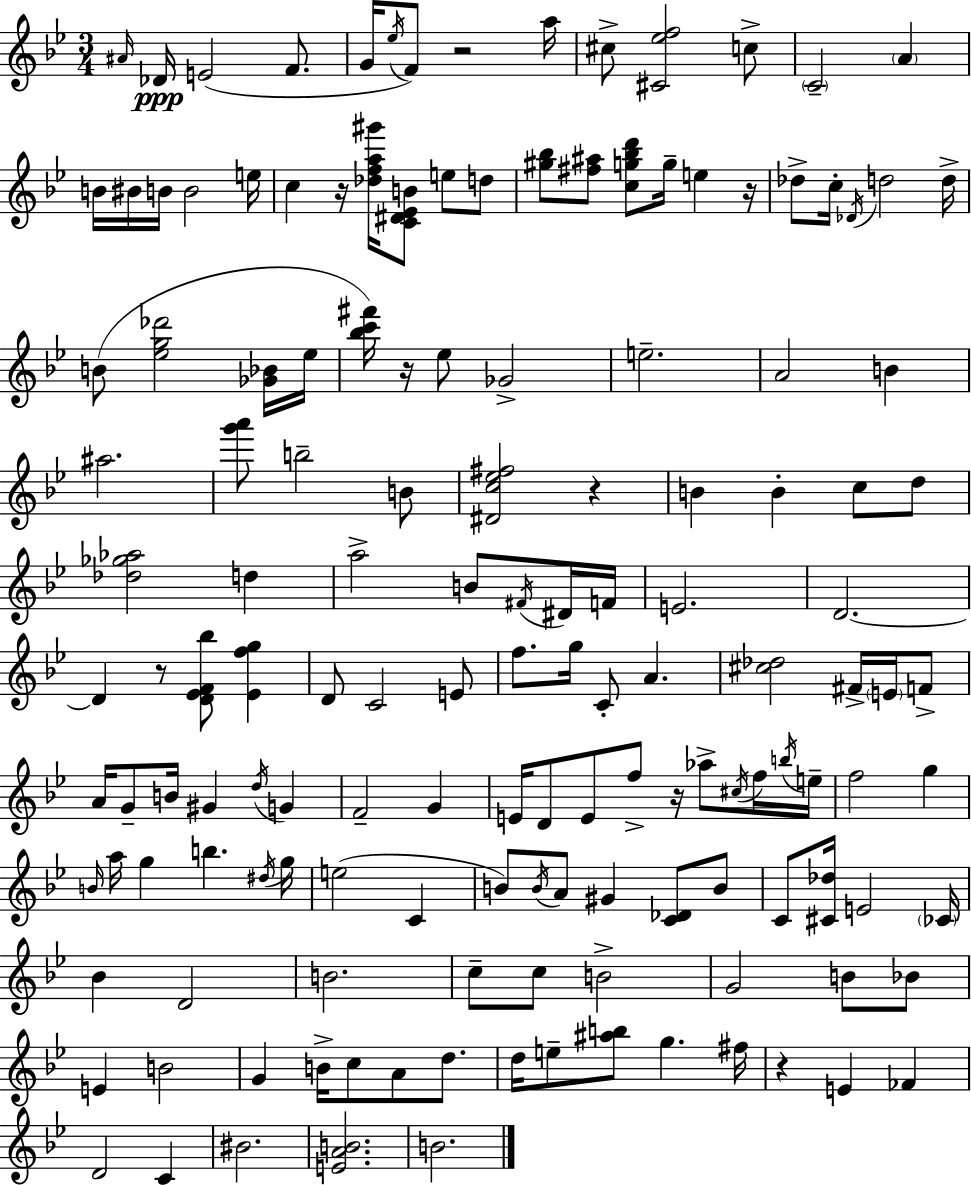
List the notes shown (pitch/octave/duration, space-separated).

{A#4/s} Db4/s E4/h F4/e. G4/s {Eb5/s} F4/e R/h A5/s C#5/e [C#4,Eb5,F5]/h C5/e C4/h A4/q B4/s B#4/s B4/s B4/h E5/s C5/q R/s [Db5,F5,A5,G#6]/s [C4,D#4,Eb4,B4]/e E5/e D5/e [G#5,Bb5]/e [F#5,A#5]/e [C5,G5,Bb5,D6]/e G5/s E5/q R/s Db5/e C5/s {Db4/s} D5/h D5/s B4/e [Eb5,G5,Db6]/h [Gb4,Bb4]/s Eb5/s [Bb5,C6,F#6]/s R/s Eb5/e Gb4/h E5/h. A4/h B4/q A#5/h. [G6,A6]/e B5/h B4/e [D#4,C5,Eb5,F#5]/h R/q B4/q B4/q C5/e D5/e [Db5,Gb5,Ab5]/h D5/q A5/h B4/e {F#4/s} D#4/s F4/s E4/h. D4/h. D4/q R/e [D4,Eb4,F4,Bb5]/e [Eb4,F5,G5]/q D4/e C4/h E4/e F5/e. G5/s C4/e A4/q. [C#5,Db5]/h F#4/s E4/s F4/e A4/s G4/e B4/s G#4/q {D5/s} G4/q F4/h G4/q E4/s D4/e E4/e F5/e R/s Ab5/e {C#5/s} F5/s {B5/s} E5/s F5/h G5/q {B4/s} A5/s G5/q B5/q. {D#5/s} G5/s E5/h C4/q B4/e {B4/s} A4/e G#4/q [C4,Db4]/e B4/e C4/e [C#4,Db5]/s E4/h Cb4/s Bb4/q D4/h B4/h. C5/e C5/e B4/h G4/h B4/e Bb4/e E4/q B4/h G4/q B4/s C5/e A4/e D5/e. D5/s E5/e [A#5,B5]/e G5/q. F#5/s R/q E4/q Fb4/q D4/h C4/q B#4/h. [E4,A4,B4]/h. B4/h.